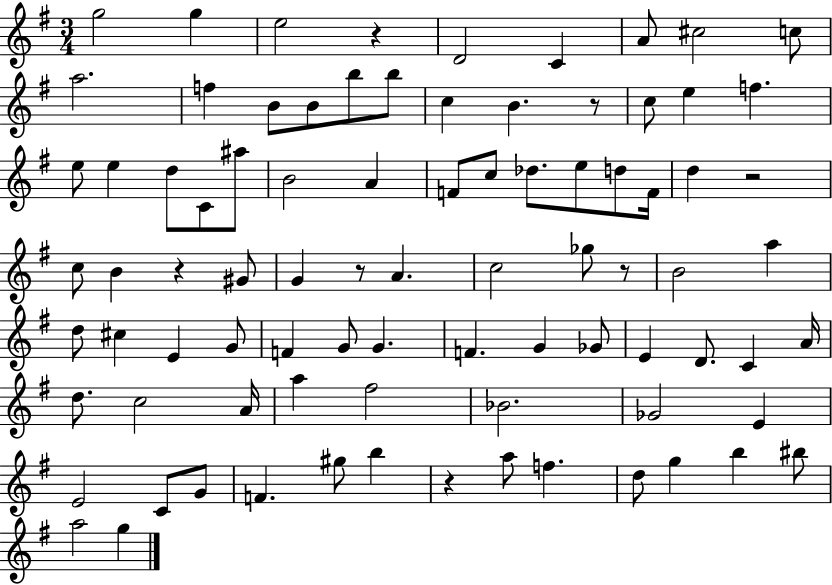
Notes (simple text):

G5/h G5/q E5/h R/q D4/h C4/q A4/e C#5/h C5/e A5/h. F5/q B4/e B4/e B5/e B5/e C5/q B4/q. R/e C5/e E5/q F5/q. E5/e E5/q D5/e C4/e A#5/e B4/h A4/q F4/e C5/e Db5/e. E5/e D5/e F4/s D5/q R/h C5/e B4/q R/q G#4/e G4/q R/e A4/q. C5/h Gb5/e R/e B4/h A5/q D5/e C#5/q E4/q G4/e F4/q G4/e G4/q. F4/q. G4/q Gb4/e E4/q D4/e. C4/q A4/s D5/e. C5/h A4/s A5/q F#5/h Bb4/h. Gb4/h E4/q E4/h C4/e G4/e F4/q. G#5/e B5/q R/q A5/e F5/q. D5/e G5/q B5/q B#5/e A5/h G5/q